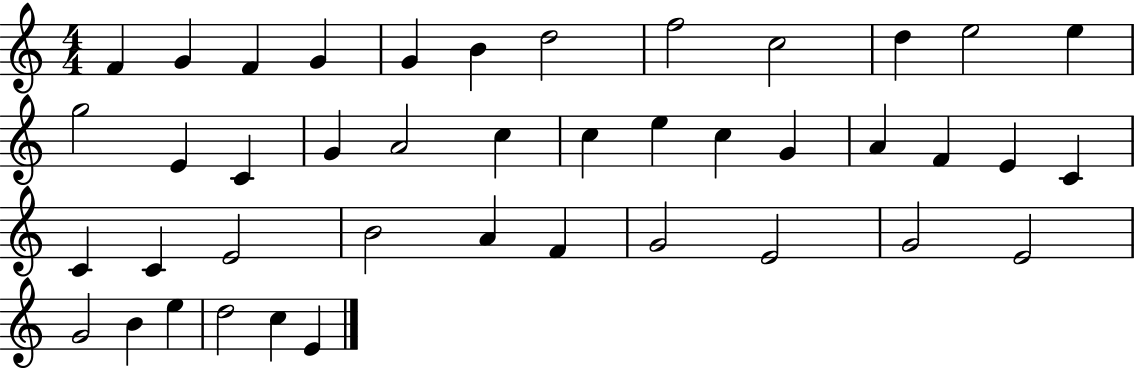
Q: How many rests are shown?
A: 0